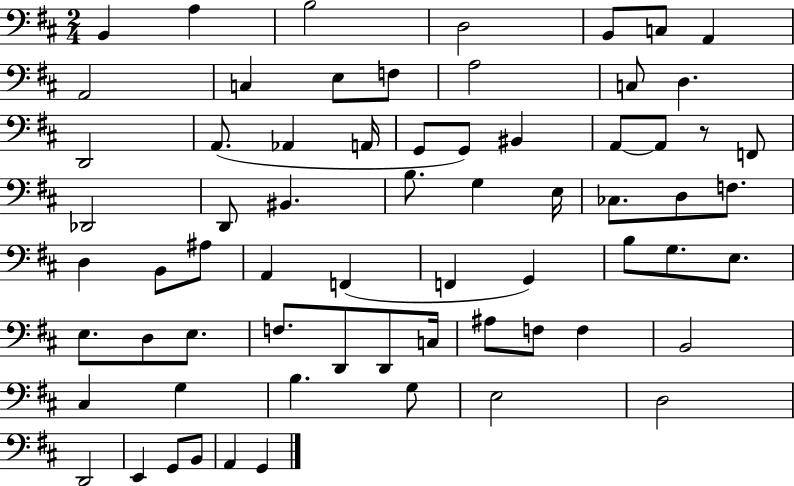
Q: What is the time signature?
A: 2/4